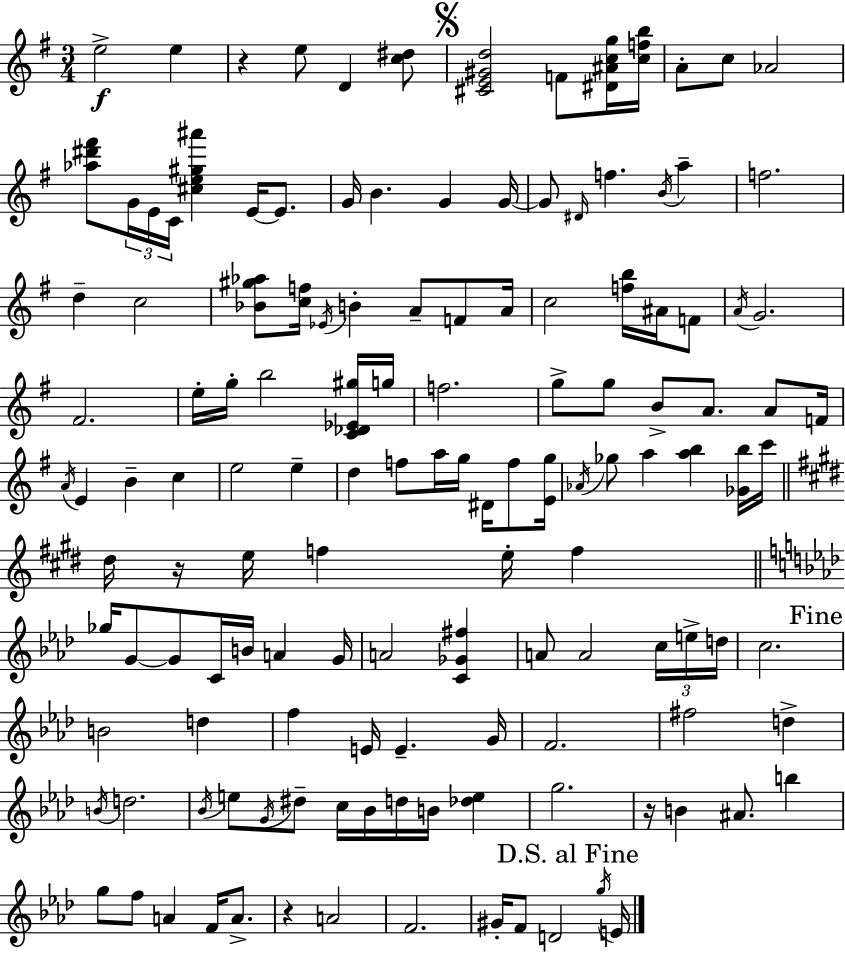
E5/h E5/q R/q E5/e D4/q [C5,D#5]/e [C#4,E4,G#4,D5]/h F4/e [D#4,A#4,C5,G5]/s [C5,F5,B5]/s A4/e C5/e Ab4/h [Ab5,D#6,F#6]/e 3(G4/s E4/s C4/s) [C#5,E5,G#5,A#6]/q E4/s E4/e. G4/s B4/q. G4/q G4/s G4/e {D#4/s} F5/q. {B4/s} A5/q F5/h. D5/q C5/h [Bb4,G#5,Ab5]/e [C5,F5]/s {Eb4/s} B4/q A4/e F4/e A4/s C5/h [F5,B5]/s A#4/s F4/e {A4/s} G4/h. F#4/h. E5/s G5/s B5/h [C4,Db4,Eb4,G#5]/s G5/s F5/h. G5/e G5/e B4/e A4/e. A4/e F4/s {A4/s} E4/q B4/q C5/q E5/h E5/q D5/q F5/e A5/s G5/s D#4/s F5/e [E4,G5]/s {Ab4/s} Gb5/e A5/q [A5,B5]/q [Gb4,B5]/s C6/s D#5/s R/s E5/s F5/q E5/s F5/q Gb5/s G4/e G4/e C4/s B4/s A4/q G4/s A4/h [C4,Gb4,F#5]/q A4/e A4/h 3(C5/s E5/s D5/s) C5/h. B4/h D5/q F5/q E4/s E4/q. G4/s F4/h. F#5/h D5/q {B4/s} D5/h. {Bb4/s} E5/e {G4/s} D#5/e C5/s Bb4/s D5/s B4/s [Db5,E5]/q G5/h. R/s B4/q A#4/e. B5/q G5/e F5/e A4/q F4/s A4/e. R/q A4/h F4/h. G#4/s F4/e D4/h {G5/s} E4/s